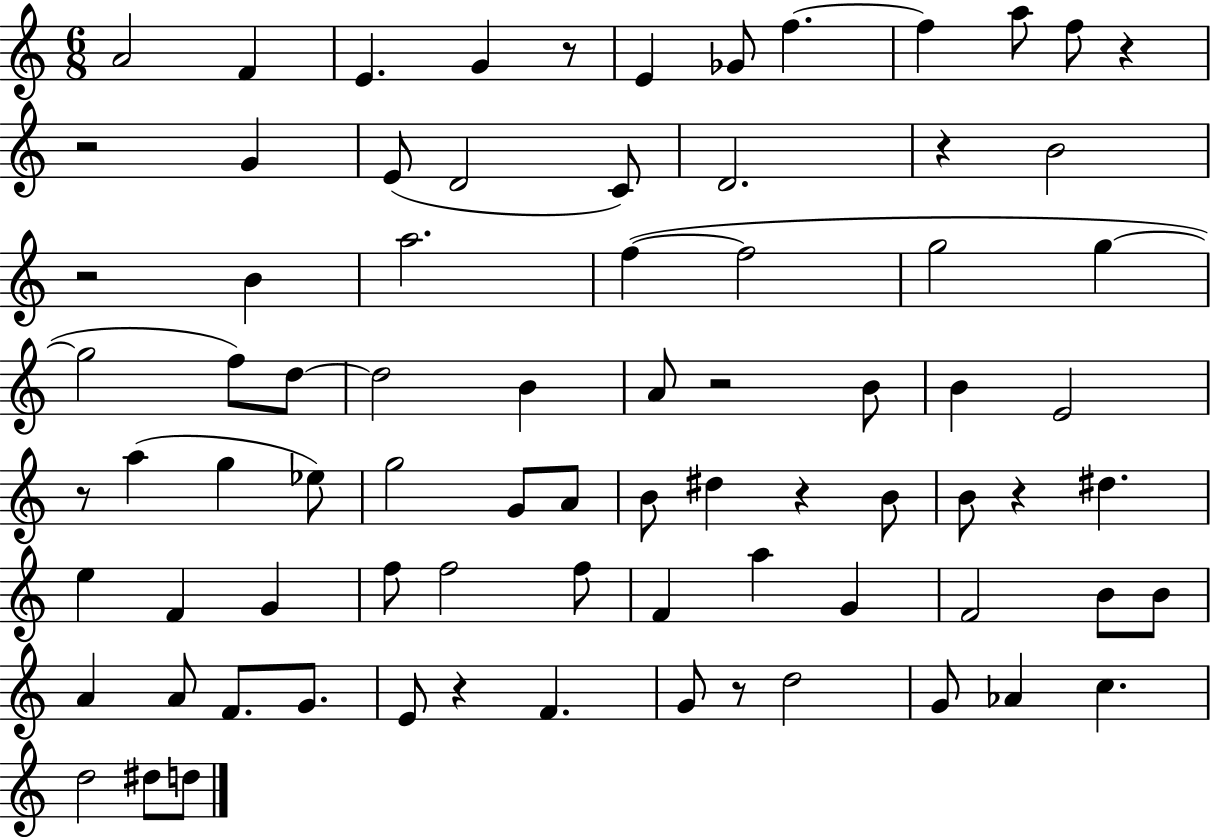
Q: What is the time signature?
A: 6/8